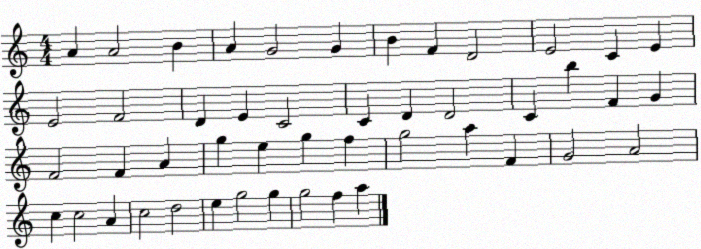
X:1
T:
M:4/4
L:1/8
K:C
A2 A4 B2 | A2 G4 G2 | B2 F2 D4 | E4 C2 E2 |
E4 F4 | D2 E2 C4 | C2 D2 D4 | C2 b2 F2 G2 |
F4 F2 A2 | g2 e2 g2 f2 | g4 a2 F2 | G4 A4 |
c2 c4 A2 | c4 d4 | e2 g4 g2 | g4 f2 a2 |]